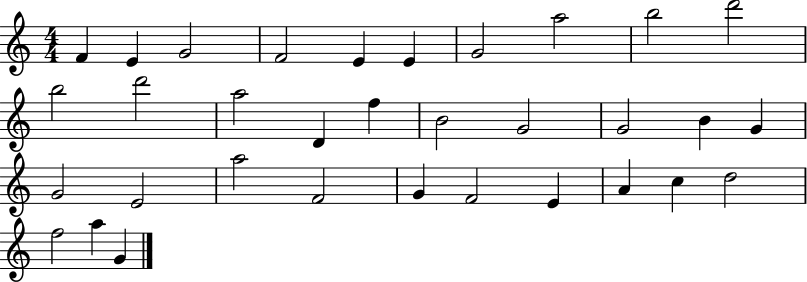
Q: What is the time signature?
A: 4/4